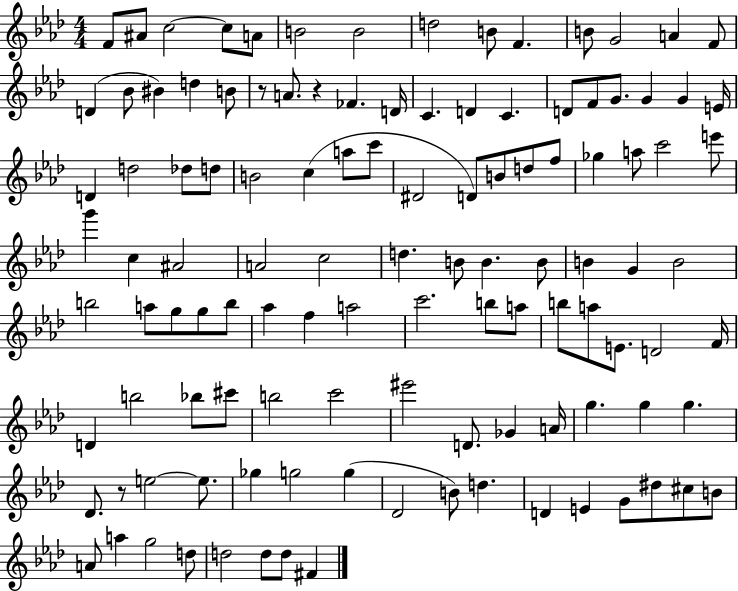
X:1
T:
M:4/4
L:1/8
K:Ab
F ^A c4- c =A | =B4 =B4 | =d4 =B F3 | =B G4 =A2 F |
(=D2 B ^B2) =d2 =B | z =A3/2 z2 _F3 =D/2 | C3 =D2 C3 | =D F G3/2 G2 G2 =E/2 |
=D2 =d4 _d =d | =B4 (c2 =a c' | ^D4 =D) =B =d f | _g2 =a c'4 =e' |
g'2 c2 ^A4 | =A4 c4 | =d3 =B =B3 =B | =B2 G2 =B4 |
=b4 =a g g =b | a2 f2 =a4 | c'6 =b =a | =b =a =E3/2 =D4 F/2 |
=D2 =b4 _b ^c' | =b4 c'4 | ^e'4 =D3/2 _G2 =A/2 | g3 g2 g3 |
D3/2 z =e4- =e3/2 | _g2 =g4 (=g2 | D4 =B) =d3 | =D2 =E2 G ^d ^c =B |
=A =a2 g4 =d | =d4 =d =d ^F2 |]